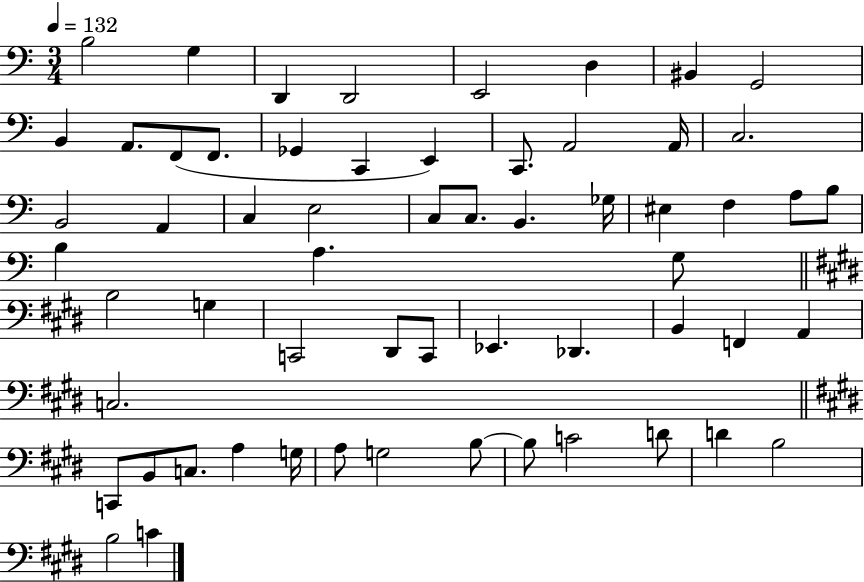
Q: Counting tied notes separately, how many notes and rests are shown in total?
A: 60